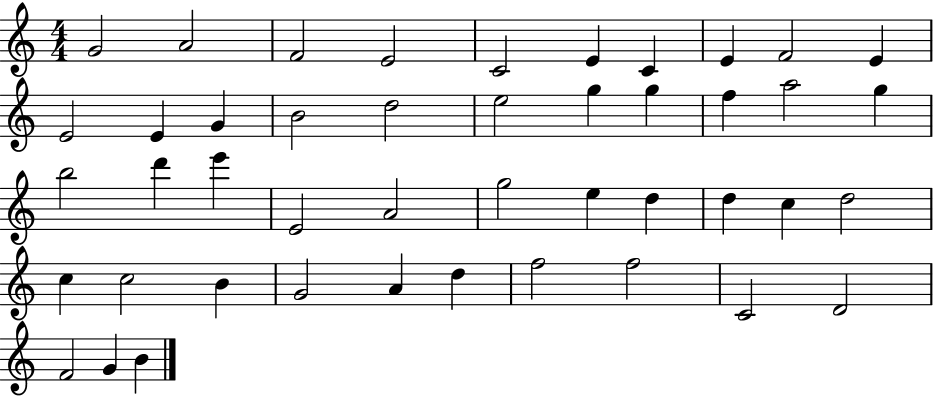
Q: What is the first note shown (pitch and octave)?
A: G4